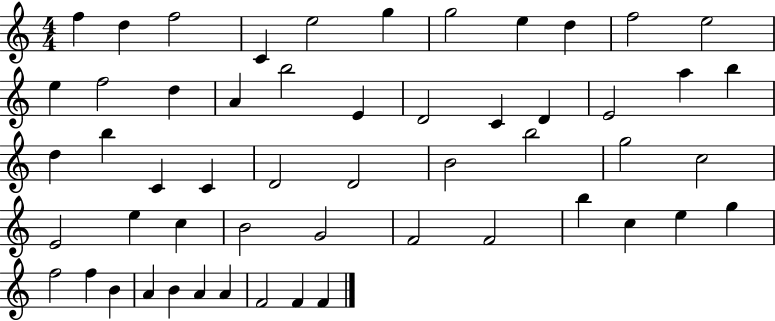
F5/q D5/q F5/h C4/q E5/h G5/q G5/h E5/q D5/q F5/h E5/h E5/q F5/h D5/q A4/q B5/h E4/q D4/h C4/q D4/q E4/h A5/q B5/q D5/q B5/q C4/q C4/q D4/h D4/h B4/h B5/h G5/h C5/h E4/h E5/q C5/q B4/h G4/h F4/h F4/h B5/q C5/q E5/q G5/q F5/h F5/q B4/q A4/q B4/q A4/q A4/q F4/h F4/q F4/q